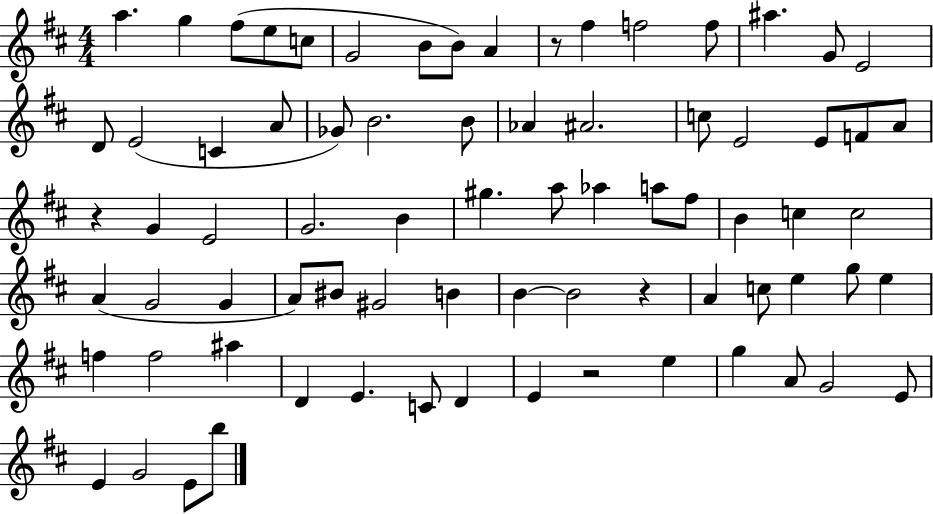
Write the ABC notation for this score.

X:1
T:
M:4/4
L:1/8
K:D
a3 g2 (f e =c | G4 B B) A2 | z f2 =f4 =f | ^a3 G E4 |
D (E4 =C2 A | _G) B6 B | _A2 ^A6 | =c E4 E =F A |
z2 G2 E4 | G6 B2 | ^g3 a _a2 =a f | B2 =c2 =c4 |
(A2 G4 G2 | A) ^B ^G4 =B2 | B2- B4 z2 | A2 =c e2 g e2 |
=f2 =f4 ^a2 | D2 E3 =C D2 | E2 z4 e2 | g2 A G4 E |
E2 G4 E b |]